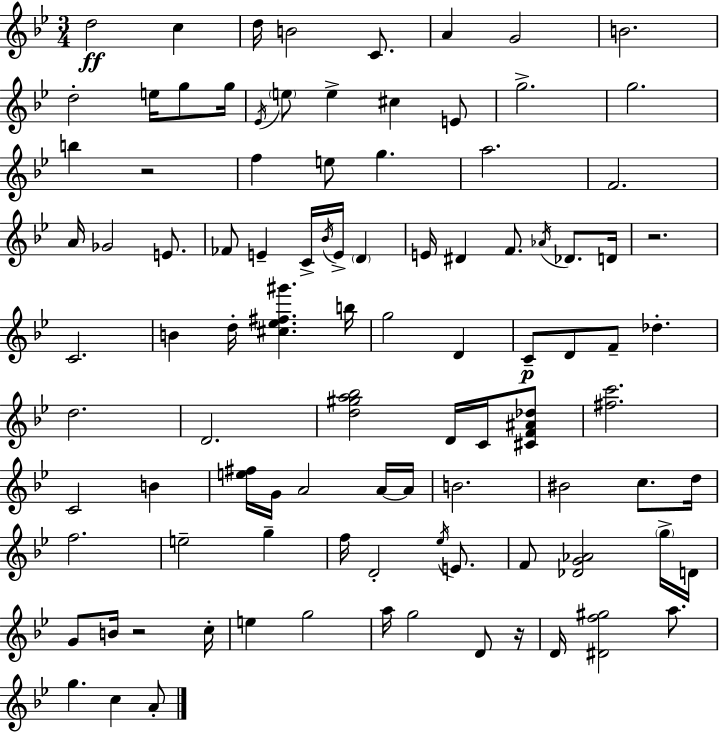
D5/h C5/q D5/s B4/h C4/e. A4/q G4/h B4/h. D5/h E5/s G5/e G5/s {Eb4/s} E5/e E5/q C#5/q E4/e G5/h. G5/h. B5/q R/h F5/q E5/e G5/q. A5/h. F4/h. A4/s Gb4/h E4/e. Fb4/e E4/q C4/s {Bb4/s} E4/s D4/q E4/s D#4/q F4/e. {Ab4/s} Db4/e. D4/s R/h. C4/h. B4/q D5/s [C#5,Eb5,F#5,G#6]/q. B5/s G5/h D4/q C4/e D4/e F4/e Db5/q. D5/h. D4/h. [D5,G#5,A5,Bb5]/h D4/s C4/s [C#4,F4,A#4,Db5]/e [F#5,C6]/h. C4/h B4/q [E5,F#5]/s G4/s A4/h A4/s A4/s B4/h. B#4/h C5/e. D5/s F5/h. E5/h G5/q F5/s D4/h {Eb5/s} E4/e. F4/e [Db4,G4,Ab4]/h G5/s D4/s G4/e B4/s R/h C5/s E5/q G5/h A5/s G5/h D4/e R/s D4/s [D#4,F5,G#5]/h A5/e. G5/q. C5/q A4/e